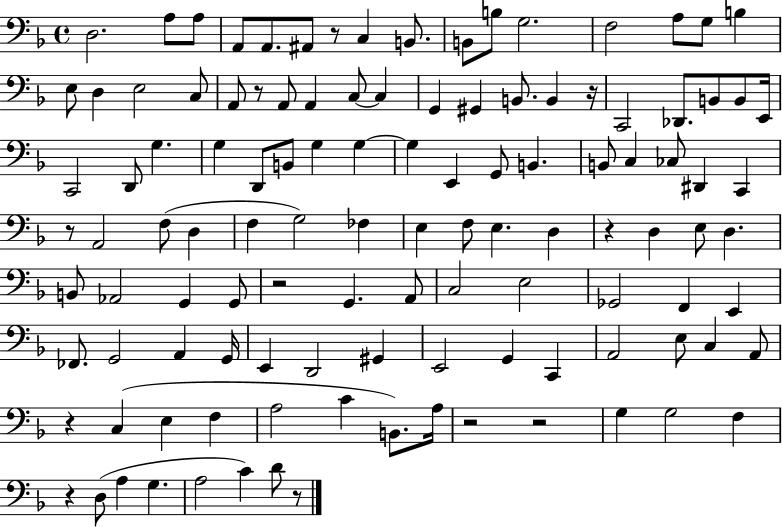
X:1
T:
M:C
L:1/8
K:F clef=bass
D,6 A, A, | A,, A,,3/2 ^A,, z C,2 =B,,3/2 | =B,, =B, G,6 | F,4 A, G, =B,2 |
E, D,2 E,4 C, | A,, z A,, A,,2 C,- C,2 | G,,2 ^G,,2 =B,,3/2 =B,,2 z/2 | C,,4 _D,,3/2 =B,, =B,, E,,/2 |
C,,4 D,, G,3 | G,2 D,, =B,, G,2 G,2- | G,2 E,,2 G,, =B,,3 | =B,, C,2 _C, ^D,,2 =C,,2 |
z A,,4 (F, D,2 | F,2 G,4) _F,2 | E,2 F, E,3 D,2 | z2 D,2 E, D,3 |
=B,, _A,,4 G,,2 G,, | z4 G,,3 A,, | C,4 E,4 | _G,,4 F,,2 E,,2 |
_F,,3/2 G,,4 A,,2 G,,/2 | E,,2 D,,4 ^G,,2 | E,,4 G,,2 C,,2 | A,,4 E, C,2 A,, |
z2 (C,2 E,2 F,2 | A,4 C2 =B,,3/2) A,/2 | z4 z4 | G,2 G,4 F,2 |
z2 (D, A,2 G,3 | A,4 C2) D z |]